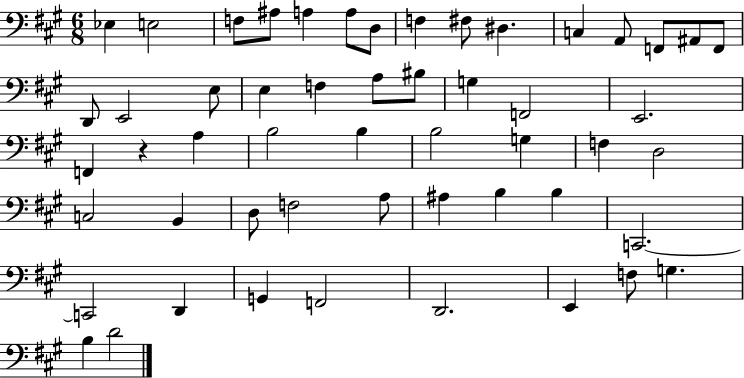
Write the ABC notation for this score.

X:1
T:
M:6/8
L:1/8
K:A clef=bass
_E,2 =E,4 | =F, ^A, =A,2 =A, D, | =F,2 ^F, ^D,3 | =C,2 A,, =F,, ^A,, =F,, |
D,, E,,4 E, | E,2 =F,2 A, ^B, | =G,2 =F,,4 | E,,6 |
=F,,2 z2 A,2 | B,4 B,2 | B,4 =G,2 | =F,2 D,4 |
=C,4 B,,2 | D, =F,4 A, | ^A,2 B,2 B,2 | =C,,6- |
=C,,4 D,,2 | =G,,2 =F,,4 | D,,6 | E,,2 =F, =G,3 |
B,2 D4 |]